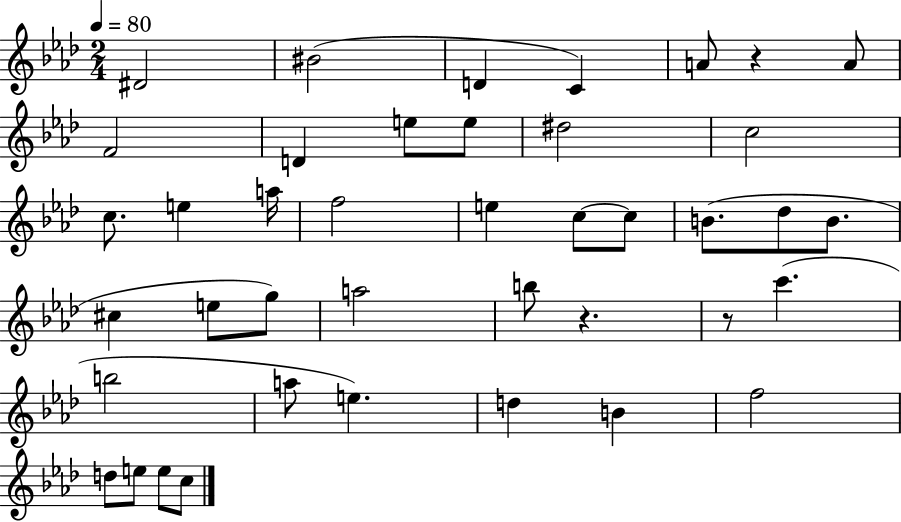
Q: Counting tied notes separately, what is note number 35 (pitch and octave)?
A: D5